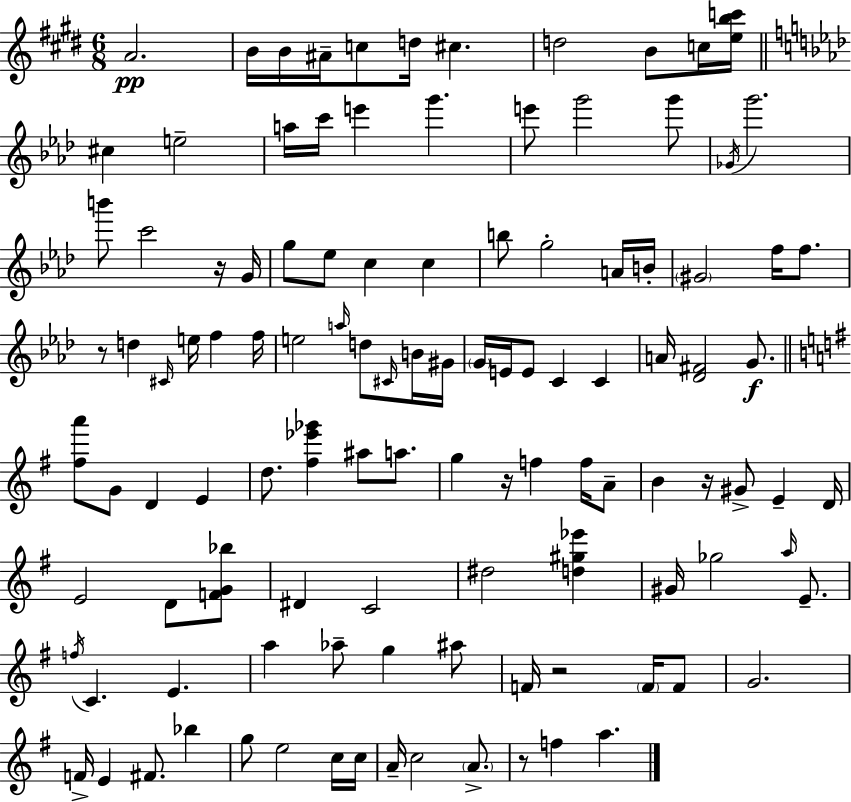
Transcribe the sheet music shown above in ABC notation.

X:1
T:
M:6/8
L:1/8
K:E
!pp!A6 | B/2 B/2 !tenuto!^A/2 =c =d/2 ^c3 | =d4 B =c/2 [eb=c']/2 ||
K:Ab
^c2 !tenuto!=e4 | =a/2 c'/2 =e'2 g'3 | =e' g'4 g' | {/_G/2} =g'6 |
=b' c'4 z/2 G/2 | g e c2 c2 | =b .g4 =A/2 .=B/2 | ^G4 f/2 f3/2 |
z =d2 {^C/2} =e/2 f2 f/2 | =e4 {=a/2} =d {^C/2} =B/2 ^G/2 | G/2 =E/2 =E C2 C2 | =A/2 [D^F]4 !f!G3/2 ||
K:Em
[fa'] G D2 E2 | d3/2 [f_e'_g']2 ^a =a3/2 | g2 z/2 =f2 =f/2 !tenuto!A | B2 z/2 !accent!^G !tenuto!E2 D/2 |
E4 D [=FG_b] | ^D2 C4 | ^d4 [=d^g_e']2 | ^G/2 _g4 {a/2} !tenuto!E3/2 |
{/=f/2} C3 E3 | a2 !tenuto!_a g2 ^a | =F/2 z4 =F/2 =F | G6 |
!accent!=F/2 E2 ^F3/2 _b2 | g e4 c/2 c/2 | !tenuto!A/2 c4 !accent!A3/2 | z =f2 a3 |]